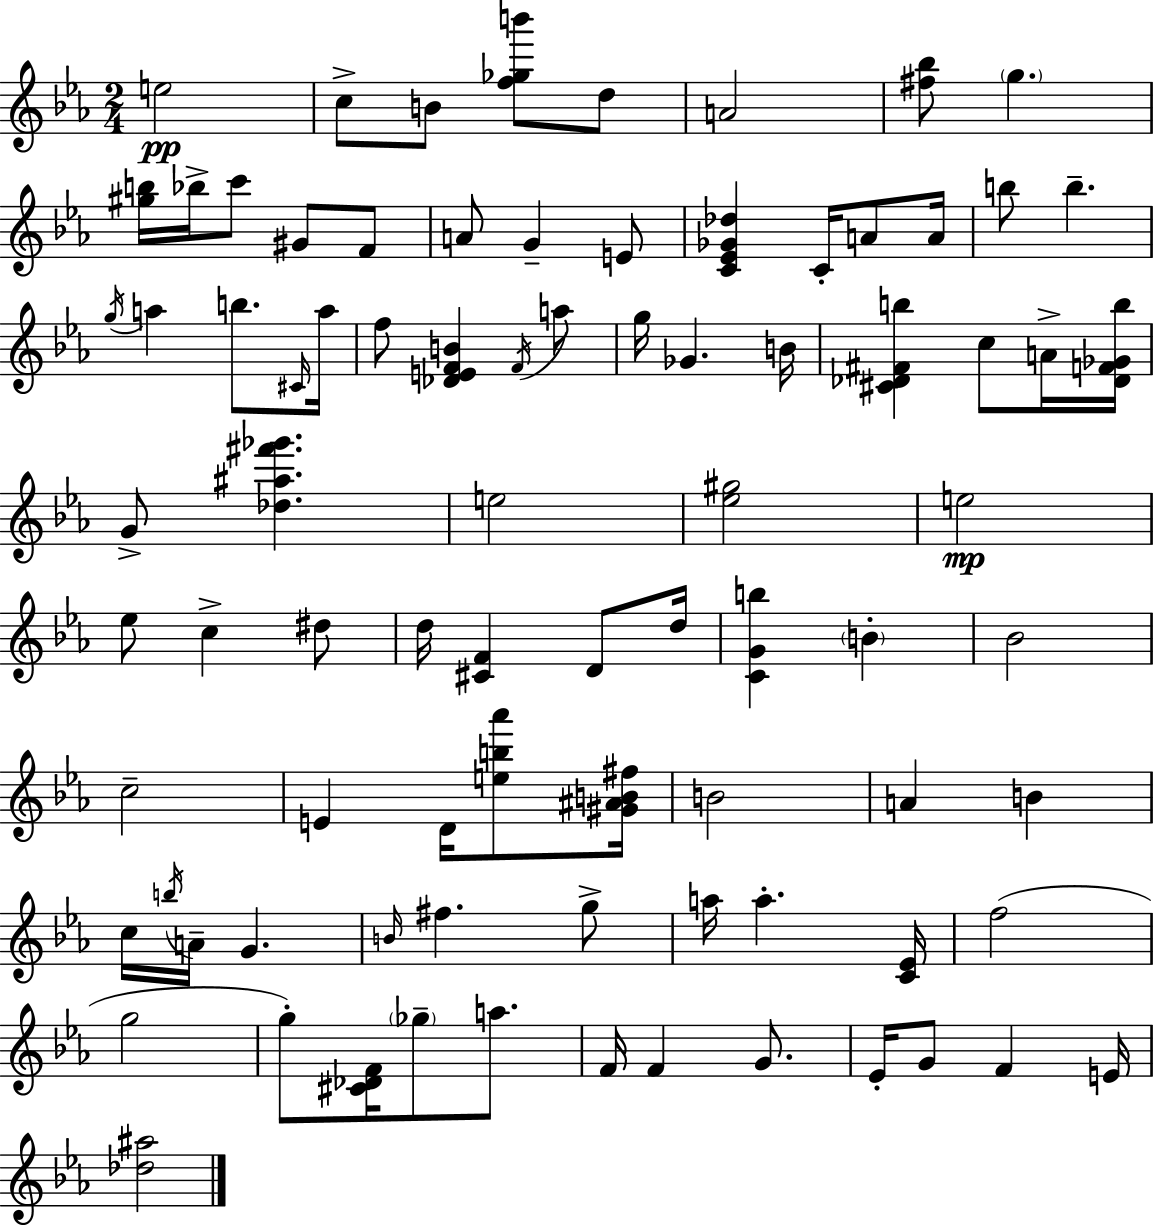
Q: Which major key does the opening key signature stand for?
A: Eb major